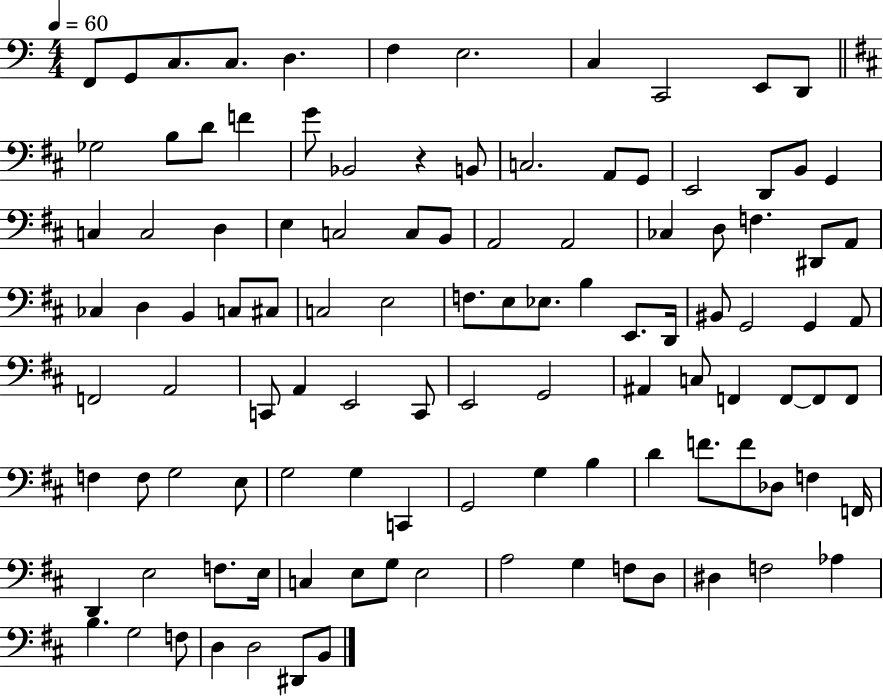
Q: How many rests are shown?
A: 1